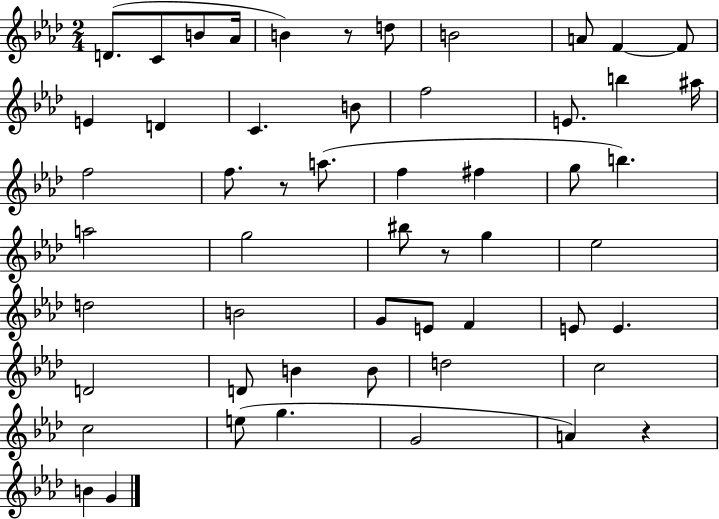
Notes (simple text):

D4/e. C4/e B4/e Ab4/s B4/q R/e D5/e B4/h A4/e F4/q F4/e E4/q D4/q C4/q. B4/e F5/h E4/e. B5/q A#5/s F5/h F5/e. R/e A5/e. F5/q F#5/q G5/e B5/q. A5/h G5/h B#5/e R/e G5/q Eb5/h D5/h B4/h G4/e E4/e F4/q E4/e E4/q. D4/h D4/e B4/q B4/e D5/h C5/h C5/h E5/e G5/q. G4/h A4/q R/q B4/q G4/q